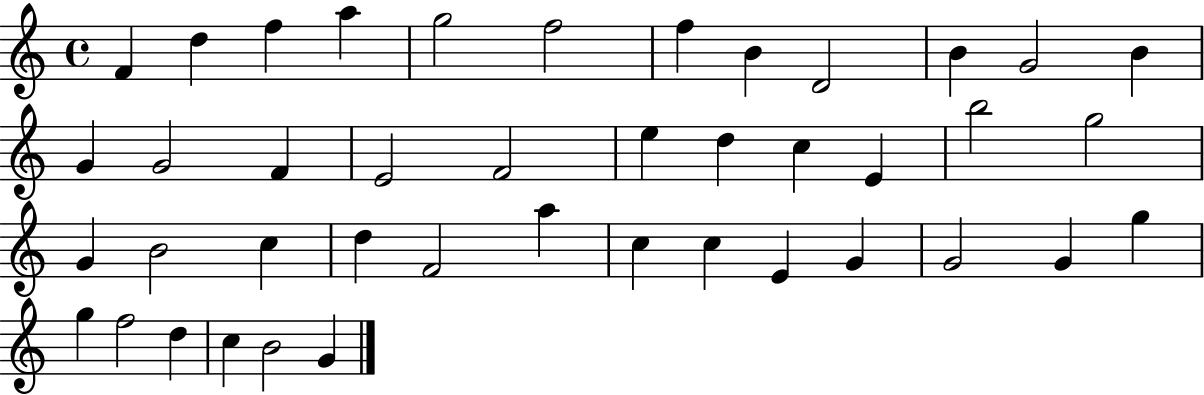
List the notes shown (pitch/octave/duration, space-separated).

F4/q D5/q F5/q A5/q G5/h F5/h F5/q B4/q D4/h B4/q G4/h B4/q G4/q G4/h F4/q E4/h F4/h E5/q D5/q C5/q E4/q B5/h G5/h G4/q B4/h C5/q D5/q F4/h A5/q C5/q C5/q E4/q G4/q G4/h G4/q G5/q G5/q F5/h D5/q C5/q B4/h G4/q